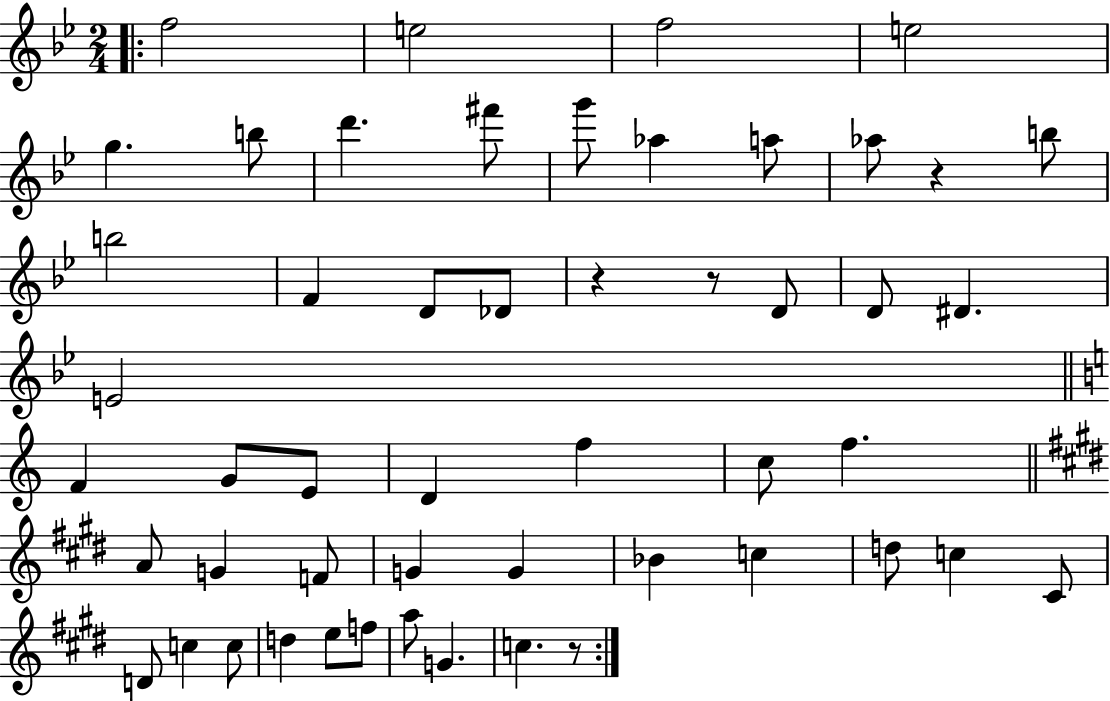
F5/h E5/h F5/h E5/h G5/q. B5/e D6/q. F#6/e G6/e Ab5/q A5/e Ab5/e R/q B5/e B5/h F4/q D4/e Db4/e R/q R/e D4/e D4/e D#4/q. E4/h F4/q G4/e E4/e D4/q F5/q C5/e F5/q. A4/e G4/q F4/e G4/q G4/q Bb4/q C5/q D5/e C5/q C#4/e D4/e C5/q C5/e D5/q E5/e F5/e A5/e G4/q. C5/q. R/e